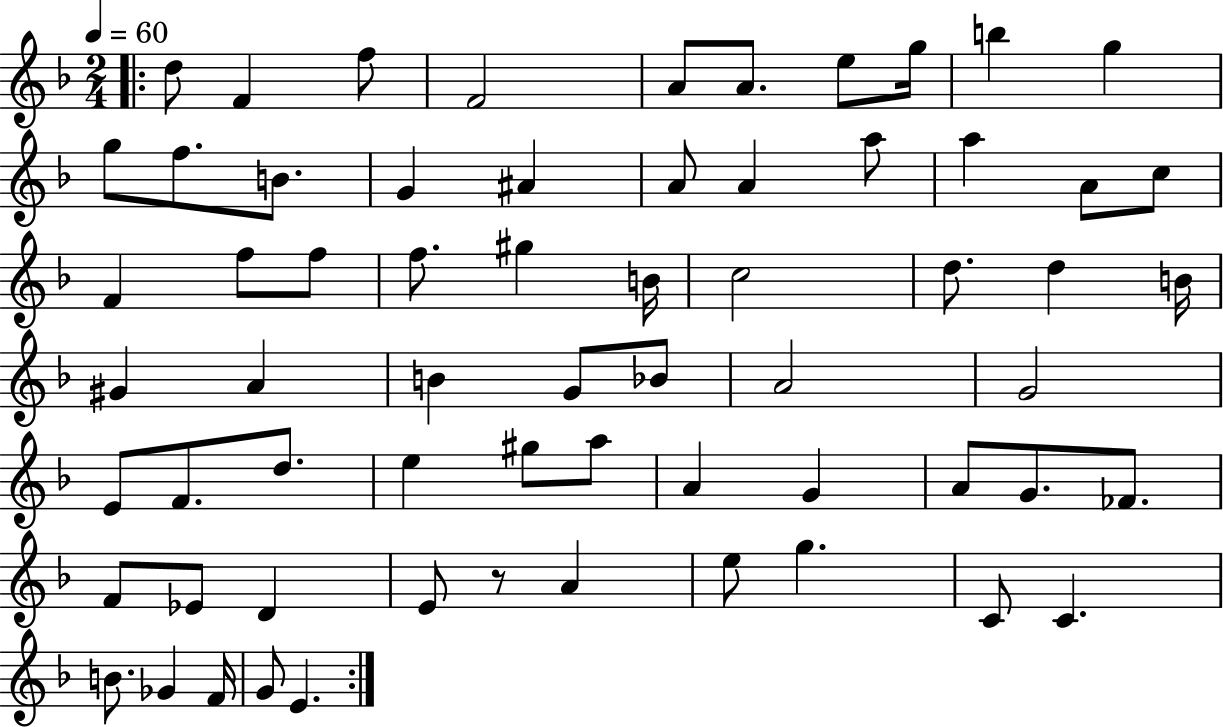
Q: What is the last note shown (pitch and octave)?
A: E4